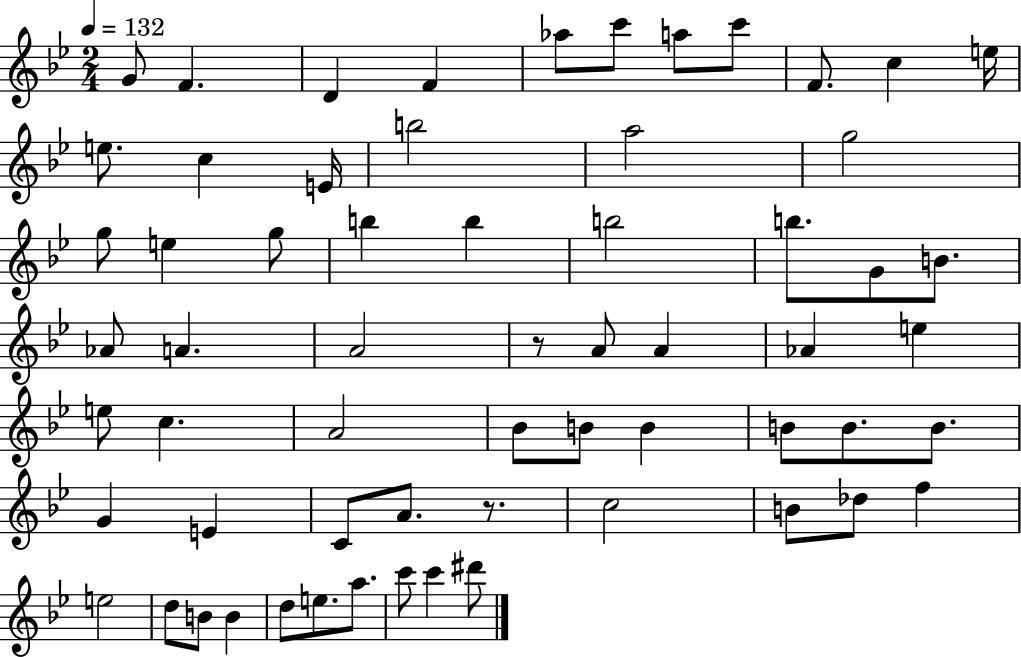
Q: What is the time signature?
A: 2/4